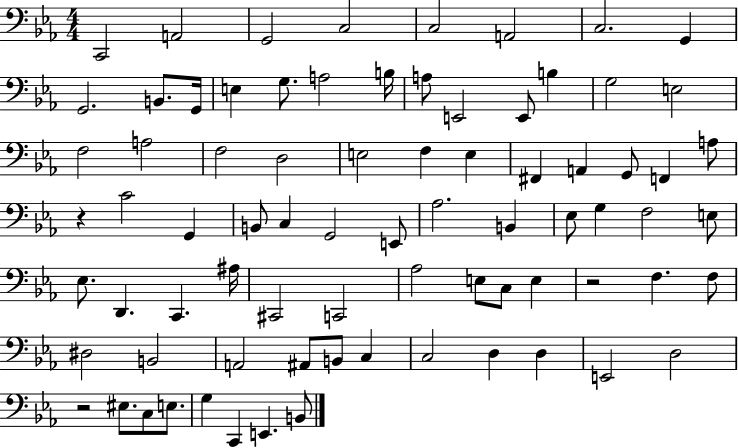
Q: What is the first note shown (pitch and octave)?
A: C2